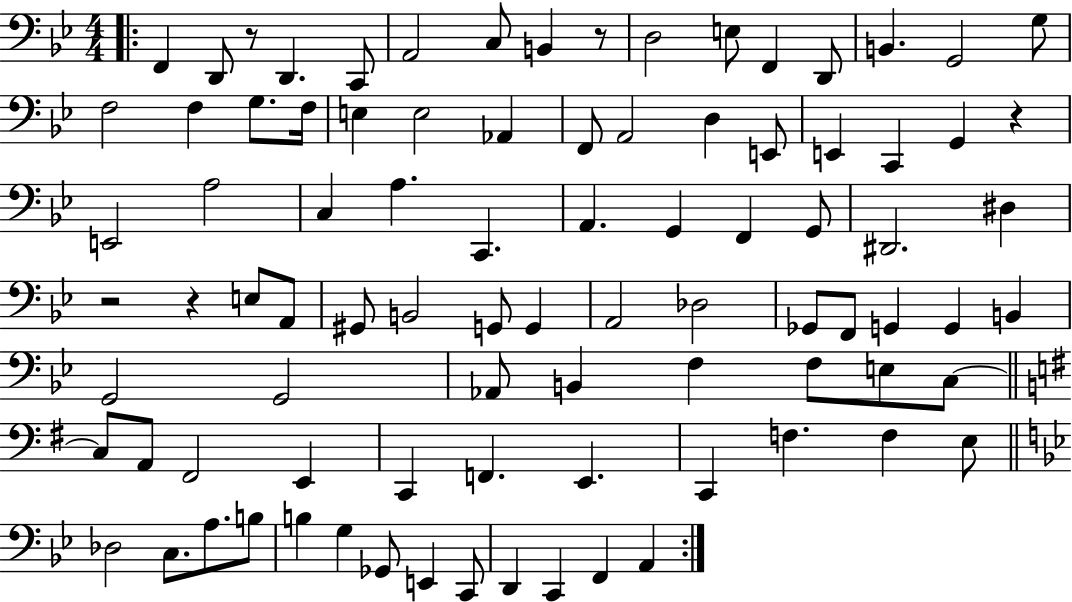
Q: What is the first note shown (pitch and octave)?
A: F2